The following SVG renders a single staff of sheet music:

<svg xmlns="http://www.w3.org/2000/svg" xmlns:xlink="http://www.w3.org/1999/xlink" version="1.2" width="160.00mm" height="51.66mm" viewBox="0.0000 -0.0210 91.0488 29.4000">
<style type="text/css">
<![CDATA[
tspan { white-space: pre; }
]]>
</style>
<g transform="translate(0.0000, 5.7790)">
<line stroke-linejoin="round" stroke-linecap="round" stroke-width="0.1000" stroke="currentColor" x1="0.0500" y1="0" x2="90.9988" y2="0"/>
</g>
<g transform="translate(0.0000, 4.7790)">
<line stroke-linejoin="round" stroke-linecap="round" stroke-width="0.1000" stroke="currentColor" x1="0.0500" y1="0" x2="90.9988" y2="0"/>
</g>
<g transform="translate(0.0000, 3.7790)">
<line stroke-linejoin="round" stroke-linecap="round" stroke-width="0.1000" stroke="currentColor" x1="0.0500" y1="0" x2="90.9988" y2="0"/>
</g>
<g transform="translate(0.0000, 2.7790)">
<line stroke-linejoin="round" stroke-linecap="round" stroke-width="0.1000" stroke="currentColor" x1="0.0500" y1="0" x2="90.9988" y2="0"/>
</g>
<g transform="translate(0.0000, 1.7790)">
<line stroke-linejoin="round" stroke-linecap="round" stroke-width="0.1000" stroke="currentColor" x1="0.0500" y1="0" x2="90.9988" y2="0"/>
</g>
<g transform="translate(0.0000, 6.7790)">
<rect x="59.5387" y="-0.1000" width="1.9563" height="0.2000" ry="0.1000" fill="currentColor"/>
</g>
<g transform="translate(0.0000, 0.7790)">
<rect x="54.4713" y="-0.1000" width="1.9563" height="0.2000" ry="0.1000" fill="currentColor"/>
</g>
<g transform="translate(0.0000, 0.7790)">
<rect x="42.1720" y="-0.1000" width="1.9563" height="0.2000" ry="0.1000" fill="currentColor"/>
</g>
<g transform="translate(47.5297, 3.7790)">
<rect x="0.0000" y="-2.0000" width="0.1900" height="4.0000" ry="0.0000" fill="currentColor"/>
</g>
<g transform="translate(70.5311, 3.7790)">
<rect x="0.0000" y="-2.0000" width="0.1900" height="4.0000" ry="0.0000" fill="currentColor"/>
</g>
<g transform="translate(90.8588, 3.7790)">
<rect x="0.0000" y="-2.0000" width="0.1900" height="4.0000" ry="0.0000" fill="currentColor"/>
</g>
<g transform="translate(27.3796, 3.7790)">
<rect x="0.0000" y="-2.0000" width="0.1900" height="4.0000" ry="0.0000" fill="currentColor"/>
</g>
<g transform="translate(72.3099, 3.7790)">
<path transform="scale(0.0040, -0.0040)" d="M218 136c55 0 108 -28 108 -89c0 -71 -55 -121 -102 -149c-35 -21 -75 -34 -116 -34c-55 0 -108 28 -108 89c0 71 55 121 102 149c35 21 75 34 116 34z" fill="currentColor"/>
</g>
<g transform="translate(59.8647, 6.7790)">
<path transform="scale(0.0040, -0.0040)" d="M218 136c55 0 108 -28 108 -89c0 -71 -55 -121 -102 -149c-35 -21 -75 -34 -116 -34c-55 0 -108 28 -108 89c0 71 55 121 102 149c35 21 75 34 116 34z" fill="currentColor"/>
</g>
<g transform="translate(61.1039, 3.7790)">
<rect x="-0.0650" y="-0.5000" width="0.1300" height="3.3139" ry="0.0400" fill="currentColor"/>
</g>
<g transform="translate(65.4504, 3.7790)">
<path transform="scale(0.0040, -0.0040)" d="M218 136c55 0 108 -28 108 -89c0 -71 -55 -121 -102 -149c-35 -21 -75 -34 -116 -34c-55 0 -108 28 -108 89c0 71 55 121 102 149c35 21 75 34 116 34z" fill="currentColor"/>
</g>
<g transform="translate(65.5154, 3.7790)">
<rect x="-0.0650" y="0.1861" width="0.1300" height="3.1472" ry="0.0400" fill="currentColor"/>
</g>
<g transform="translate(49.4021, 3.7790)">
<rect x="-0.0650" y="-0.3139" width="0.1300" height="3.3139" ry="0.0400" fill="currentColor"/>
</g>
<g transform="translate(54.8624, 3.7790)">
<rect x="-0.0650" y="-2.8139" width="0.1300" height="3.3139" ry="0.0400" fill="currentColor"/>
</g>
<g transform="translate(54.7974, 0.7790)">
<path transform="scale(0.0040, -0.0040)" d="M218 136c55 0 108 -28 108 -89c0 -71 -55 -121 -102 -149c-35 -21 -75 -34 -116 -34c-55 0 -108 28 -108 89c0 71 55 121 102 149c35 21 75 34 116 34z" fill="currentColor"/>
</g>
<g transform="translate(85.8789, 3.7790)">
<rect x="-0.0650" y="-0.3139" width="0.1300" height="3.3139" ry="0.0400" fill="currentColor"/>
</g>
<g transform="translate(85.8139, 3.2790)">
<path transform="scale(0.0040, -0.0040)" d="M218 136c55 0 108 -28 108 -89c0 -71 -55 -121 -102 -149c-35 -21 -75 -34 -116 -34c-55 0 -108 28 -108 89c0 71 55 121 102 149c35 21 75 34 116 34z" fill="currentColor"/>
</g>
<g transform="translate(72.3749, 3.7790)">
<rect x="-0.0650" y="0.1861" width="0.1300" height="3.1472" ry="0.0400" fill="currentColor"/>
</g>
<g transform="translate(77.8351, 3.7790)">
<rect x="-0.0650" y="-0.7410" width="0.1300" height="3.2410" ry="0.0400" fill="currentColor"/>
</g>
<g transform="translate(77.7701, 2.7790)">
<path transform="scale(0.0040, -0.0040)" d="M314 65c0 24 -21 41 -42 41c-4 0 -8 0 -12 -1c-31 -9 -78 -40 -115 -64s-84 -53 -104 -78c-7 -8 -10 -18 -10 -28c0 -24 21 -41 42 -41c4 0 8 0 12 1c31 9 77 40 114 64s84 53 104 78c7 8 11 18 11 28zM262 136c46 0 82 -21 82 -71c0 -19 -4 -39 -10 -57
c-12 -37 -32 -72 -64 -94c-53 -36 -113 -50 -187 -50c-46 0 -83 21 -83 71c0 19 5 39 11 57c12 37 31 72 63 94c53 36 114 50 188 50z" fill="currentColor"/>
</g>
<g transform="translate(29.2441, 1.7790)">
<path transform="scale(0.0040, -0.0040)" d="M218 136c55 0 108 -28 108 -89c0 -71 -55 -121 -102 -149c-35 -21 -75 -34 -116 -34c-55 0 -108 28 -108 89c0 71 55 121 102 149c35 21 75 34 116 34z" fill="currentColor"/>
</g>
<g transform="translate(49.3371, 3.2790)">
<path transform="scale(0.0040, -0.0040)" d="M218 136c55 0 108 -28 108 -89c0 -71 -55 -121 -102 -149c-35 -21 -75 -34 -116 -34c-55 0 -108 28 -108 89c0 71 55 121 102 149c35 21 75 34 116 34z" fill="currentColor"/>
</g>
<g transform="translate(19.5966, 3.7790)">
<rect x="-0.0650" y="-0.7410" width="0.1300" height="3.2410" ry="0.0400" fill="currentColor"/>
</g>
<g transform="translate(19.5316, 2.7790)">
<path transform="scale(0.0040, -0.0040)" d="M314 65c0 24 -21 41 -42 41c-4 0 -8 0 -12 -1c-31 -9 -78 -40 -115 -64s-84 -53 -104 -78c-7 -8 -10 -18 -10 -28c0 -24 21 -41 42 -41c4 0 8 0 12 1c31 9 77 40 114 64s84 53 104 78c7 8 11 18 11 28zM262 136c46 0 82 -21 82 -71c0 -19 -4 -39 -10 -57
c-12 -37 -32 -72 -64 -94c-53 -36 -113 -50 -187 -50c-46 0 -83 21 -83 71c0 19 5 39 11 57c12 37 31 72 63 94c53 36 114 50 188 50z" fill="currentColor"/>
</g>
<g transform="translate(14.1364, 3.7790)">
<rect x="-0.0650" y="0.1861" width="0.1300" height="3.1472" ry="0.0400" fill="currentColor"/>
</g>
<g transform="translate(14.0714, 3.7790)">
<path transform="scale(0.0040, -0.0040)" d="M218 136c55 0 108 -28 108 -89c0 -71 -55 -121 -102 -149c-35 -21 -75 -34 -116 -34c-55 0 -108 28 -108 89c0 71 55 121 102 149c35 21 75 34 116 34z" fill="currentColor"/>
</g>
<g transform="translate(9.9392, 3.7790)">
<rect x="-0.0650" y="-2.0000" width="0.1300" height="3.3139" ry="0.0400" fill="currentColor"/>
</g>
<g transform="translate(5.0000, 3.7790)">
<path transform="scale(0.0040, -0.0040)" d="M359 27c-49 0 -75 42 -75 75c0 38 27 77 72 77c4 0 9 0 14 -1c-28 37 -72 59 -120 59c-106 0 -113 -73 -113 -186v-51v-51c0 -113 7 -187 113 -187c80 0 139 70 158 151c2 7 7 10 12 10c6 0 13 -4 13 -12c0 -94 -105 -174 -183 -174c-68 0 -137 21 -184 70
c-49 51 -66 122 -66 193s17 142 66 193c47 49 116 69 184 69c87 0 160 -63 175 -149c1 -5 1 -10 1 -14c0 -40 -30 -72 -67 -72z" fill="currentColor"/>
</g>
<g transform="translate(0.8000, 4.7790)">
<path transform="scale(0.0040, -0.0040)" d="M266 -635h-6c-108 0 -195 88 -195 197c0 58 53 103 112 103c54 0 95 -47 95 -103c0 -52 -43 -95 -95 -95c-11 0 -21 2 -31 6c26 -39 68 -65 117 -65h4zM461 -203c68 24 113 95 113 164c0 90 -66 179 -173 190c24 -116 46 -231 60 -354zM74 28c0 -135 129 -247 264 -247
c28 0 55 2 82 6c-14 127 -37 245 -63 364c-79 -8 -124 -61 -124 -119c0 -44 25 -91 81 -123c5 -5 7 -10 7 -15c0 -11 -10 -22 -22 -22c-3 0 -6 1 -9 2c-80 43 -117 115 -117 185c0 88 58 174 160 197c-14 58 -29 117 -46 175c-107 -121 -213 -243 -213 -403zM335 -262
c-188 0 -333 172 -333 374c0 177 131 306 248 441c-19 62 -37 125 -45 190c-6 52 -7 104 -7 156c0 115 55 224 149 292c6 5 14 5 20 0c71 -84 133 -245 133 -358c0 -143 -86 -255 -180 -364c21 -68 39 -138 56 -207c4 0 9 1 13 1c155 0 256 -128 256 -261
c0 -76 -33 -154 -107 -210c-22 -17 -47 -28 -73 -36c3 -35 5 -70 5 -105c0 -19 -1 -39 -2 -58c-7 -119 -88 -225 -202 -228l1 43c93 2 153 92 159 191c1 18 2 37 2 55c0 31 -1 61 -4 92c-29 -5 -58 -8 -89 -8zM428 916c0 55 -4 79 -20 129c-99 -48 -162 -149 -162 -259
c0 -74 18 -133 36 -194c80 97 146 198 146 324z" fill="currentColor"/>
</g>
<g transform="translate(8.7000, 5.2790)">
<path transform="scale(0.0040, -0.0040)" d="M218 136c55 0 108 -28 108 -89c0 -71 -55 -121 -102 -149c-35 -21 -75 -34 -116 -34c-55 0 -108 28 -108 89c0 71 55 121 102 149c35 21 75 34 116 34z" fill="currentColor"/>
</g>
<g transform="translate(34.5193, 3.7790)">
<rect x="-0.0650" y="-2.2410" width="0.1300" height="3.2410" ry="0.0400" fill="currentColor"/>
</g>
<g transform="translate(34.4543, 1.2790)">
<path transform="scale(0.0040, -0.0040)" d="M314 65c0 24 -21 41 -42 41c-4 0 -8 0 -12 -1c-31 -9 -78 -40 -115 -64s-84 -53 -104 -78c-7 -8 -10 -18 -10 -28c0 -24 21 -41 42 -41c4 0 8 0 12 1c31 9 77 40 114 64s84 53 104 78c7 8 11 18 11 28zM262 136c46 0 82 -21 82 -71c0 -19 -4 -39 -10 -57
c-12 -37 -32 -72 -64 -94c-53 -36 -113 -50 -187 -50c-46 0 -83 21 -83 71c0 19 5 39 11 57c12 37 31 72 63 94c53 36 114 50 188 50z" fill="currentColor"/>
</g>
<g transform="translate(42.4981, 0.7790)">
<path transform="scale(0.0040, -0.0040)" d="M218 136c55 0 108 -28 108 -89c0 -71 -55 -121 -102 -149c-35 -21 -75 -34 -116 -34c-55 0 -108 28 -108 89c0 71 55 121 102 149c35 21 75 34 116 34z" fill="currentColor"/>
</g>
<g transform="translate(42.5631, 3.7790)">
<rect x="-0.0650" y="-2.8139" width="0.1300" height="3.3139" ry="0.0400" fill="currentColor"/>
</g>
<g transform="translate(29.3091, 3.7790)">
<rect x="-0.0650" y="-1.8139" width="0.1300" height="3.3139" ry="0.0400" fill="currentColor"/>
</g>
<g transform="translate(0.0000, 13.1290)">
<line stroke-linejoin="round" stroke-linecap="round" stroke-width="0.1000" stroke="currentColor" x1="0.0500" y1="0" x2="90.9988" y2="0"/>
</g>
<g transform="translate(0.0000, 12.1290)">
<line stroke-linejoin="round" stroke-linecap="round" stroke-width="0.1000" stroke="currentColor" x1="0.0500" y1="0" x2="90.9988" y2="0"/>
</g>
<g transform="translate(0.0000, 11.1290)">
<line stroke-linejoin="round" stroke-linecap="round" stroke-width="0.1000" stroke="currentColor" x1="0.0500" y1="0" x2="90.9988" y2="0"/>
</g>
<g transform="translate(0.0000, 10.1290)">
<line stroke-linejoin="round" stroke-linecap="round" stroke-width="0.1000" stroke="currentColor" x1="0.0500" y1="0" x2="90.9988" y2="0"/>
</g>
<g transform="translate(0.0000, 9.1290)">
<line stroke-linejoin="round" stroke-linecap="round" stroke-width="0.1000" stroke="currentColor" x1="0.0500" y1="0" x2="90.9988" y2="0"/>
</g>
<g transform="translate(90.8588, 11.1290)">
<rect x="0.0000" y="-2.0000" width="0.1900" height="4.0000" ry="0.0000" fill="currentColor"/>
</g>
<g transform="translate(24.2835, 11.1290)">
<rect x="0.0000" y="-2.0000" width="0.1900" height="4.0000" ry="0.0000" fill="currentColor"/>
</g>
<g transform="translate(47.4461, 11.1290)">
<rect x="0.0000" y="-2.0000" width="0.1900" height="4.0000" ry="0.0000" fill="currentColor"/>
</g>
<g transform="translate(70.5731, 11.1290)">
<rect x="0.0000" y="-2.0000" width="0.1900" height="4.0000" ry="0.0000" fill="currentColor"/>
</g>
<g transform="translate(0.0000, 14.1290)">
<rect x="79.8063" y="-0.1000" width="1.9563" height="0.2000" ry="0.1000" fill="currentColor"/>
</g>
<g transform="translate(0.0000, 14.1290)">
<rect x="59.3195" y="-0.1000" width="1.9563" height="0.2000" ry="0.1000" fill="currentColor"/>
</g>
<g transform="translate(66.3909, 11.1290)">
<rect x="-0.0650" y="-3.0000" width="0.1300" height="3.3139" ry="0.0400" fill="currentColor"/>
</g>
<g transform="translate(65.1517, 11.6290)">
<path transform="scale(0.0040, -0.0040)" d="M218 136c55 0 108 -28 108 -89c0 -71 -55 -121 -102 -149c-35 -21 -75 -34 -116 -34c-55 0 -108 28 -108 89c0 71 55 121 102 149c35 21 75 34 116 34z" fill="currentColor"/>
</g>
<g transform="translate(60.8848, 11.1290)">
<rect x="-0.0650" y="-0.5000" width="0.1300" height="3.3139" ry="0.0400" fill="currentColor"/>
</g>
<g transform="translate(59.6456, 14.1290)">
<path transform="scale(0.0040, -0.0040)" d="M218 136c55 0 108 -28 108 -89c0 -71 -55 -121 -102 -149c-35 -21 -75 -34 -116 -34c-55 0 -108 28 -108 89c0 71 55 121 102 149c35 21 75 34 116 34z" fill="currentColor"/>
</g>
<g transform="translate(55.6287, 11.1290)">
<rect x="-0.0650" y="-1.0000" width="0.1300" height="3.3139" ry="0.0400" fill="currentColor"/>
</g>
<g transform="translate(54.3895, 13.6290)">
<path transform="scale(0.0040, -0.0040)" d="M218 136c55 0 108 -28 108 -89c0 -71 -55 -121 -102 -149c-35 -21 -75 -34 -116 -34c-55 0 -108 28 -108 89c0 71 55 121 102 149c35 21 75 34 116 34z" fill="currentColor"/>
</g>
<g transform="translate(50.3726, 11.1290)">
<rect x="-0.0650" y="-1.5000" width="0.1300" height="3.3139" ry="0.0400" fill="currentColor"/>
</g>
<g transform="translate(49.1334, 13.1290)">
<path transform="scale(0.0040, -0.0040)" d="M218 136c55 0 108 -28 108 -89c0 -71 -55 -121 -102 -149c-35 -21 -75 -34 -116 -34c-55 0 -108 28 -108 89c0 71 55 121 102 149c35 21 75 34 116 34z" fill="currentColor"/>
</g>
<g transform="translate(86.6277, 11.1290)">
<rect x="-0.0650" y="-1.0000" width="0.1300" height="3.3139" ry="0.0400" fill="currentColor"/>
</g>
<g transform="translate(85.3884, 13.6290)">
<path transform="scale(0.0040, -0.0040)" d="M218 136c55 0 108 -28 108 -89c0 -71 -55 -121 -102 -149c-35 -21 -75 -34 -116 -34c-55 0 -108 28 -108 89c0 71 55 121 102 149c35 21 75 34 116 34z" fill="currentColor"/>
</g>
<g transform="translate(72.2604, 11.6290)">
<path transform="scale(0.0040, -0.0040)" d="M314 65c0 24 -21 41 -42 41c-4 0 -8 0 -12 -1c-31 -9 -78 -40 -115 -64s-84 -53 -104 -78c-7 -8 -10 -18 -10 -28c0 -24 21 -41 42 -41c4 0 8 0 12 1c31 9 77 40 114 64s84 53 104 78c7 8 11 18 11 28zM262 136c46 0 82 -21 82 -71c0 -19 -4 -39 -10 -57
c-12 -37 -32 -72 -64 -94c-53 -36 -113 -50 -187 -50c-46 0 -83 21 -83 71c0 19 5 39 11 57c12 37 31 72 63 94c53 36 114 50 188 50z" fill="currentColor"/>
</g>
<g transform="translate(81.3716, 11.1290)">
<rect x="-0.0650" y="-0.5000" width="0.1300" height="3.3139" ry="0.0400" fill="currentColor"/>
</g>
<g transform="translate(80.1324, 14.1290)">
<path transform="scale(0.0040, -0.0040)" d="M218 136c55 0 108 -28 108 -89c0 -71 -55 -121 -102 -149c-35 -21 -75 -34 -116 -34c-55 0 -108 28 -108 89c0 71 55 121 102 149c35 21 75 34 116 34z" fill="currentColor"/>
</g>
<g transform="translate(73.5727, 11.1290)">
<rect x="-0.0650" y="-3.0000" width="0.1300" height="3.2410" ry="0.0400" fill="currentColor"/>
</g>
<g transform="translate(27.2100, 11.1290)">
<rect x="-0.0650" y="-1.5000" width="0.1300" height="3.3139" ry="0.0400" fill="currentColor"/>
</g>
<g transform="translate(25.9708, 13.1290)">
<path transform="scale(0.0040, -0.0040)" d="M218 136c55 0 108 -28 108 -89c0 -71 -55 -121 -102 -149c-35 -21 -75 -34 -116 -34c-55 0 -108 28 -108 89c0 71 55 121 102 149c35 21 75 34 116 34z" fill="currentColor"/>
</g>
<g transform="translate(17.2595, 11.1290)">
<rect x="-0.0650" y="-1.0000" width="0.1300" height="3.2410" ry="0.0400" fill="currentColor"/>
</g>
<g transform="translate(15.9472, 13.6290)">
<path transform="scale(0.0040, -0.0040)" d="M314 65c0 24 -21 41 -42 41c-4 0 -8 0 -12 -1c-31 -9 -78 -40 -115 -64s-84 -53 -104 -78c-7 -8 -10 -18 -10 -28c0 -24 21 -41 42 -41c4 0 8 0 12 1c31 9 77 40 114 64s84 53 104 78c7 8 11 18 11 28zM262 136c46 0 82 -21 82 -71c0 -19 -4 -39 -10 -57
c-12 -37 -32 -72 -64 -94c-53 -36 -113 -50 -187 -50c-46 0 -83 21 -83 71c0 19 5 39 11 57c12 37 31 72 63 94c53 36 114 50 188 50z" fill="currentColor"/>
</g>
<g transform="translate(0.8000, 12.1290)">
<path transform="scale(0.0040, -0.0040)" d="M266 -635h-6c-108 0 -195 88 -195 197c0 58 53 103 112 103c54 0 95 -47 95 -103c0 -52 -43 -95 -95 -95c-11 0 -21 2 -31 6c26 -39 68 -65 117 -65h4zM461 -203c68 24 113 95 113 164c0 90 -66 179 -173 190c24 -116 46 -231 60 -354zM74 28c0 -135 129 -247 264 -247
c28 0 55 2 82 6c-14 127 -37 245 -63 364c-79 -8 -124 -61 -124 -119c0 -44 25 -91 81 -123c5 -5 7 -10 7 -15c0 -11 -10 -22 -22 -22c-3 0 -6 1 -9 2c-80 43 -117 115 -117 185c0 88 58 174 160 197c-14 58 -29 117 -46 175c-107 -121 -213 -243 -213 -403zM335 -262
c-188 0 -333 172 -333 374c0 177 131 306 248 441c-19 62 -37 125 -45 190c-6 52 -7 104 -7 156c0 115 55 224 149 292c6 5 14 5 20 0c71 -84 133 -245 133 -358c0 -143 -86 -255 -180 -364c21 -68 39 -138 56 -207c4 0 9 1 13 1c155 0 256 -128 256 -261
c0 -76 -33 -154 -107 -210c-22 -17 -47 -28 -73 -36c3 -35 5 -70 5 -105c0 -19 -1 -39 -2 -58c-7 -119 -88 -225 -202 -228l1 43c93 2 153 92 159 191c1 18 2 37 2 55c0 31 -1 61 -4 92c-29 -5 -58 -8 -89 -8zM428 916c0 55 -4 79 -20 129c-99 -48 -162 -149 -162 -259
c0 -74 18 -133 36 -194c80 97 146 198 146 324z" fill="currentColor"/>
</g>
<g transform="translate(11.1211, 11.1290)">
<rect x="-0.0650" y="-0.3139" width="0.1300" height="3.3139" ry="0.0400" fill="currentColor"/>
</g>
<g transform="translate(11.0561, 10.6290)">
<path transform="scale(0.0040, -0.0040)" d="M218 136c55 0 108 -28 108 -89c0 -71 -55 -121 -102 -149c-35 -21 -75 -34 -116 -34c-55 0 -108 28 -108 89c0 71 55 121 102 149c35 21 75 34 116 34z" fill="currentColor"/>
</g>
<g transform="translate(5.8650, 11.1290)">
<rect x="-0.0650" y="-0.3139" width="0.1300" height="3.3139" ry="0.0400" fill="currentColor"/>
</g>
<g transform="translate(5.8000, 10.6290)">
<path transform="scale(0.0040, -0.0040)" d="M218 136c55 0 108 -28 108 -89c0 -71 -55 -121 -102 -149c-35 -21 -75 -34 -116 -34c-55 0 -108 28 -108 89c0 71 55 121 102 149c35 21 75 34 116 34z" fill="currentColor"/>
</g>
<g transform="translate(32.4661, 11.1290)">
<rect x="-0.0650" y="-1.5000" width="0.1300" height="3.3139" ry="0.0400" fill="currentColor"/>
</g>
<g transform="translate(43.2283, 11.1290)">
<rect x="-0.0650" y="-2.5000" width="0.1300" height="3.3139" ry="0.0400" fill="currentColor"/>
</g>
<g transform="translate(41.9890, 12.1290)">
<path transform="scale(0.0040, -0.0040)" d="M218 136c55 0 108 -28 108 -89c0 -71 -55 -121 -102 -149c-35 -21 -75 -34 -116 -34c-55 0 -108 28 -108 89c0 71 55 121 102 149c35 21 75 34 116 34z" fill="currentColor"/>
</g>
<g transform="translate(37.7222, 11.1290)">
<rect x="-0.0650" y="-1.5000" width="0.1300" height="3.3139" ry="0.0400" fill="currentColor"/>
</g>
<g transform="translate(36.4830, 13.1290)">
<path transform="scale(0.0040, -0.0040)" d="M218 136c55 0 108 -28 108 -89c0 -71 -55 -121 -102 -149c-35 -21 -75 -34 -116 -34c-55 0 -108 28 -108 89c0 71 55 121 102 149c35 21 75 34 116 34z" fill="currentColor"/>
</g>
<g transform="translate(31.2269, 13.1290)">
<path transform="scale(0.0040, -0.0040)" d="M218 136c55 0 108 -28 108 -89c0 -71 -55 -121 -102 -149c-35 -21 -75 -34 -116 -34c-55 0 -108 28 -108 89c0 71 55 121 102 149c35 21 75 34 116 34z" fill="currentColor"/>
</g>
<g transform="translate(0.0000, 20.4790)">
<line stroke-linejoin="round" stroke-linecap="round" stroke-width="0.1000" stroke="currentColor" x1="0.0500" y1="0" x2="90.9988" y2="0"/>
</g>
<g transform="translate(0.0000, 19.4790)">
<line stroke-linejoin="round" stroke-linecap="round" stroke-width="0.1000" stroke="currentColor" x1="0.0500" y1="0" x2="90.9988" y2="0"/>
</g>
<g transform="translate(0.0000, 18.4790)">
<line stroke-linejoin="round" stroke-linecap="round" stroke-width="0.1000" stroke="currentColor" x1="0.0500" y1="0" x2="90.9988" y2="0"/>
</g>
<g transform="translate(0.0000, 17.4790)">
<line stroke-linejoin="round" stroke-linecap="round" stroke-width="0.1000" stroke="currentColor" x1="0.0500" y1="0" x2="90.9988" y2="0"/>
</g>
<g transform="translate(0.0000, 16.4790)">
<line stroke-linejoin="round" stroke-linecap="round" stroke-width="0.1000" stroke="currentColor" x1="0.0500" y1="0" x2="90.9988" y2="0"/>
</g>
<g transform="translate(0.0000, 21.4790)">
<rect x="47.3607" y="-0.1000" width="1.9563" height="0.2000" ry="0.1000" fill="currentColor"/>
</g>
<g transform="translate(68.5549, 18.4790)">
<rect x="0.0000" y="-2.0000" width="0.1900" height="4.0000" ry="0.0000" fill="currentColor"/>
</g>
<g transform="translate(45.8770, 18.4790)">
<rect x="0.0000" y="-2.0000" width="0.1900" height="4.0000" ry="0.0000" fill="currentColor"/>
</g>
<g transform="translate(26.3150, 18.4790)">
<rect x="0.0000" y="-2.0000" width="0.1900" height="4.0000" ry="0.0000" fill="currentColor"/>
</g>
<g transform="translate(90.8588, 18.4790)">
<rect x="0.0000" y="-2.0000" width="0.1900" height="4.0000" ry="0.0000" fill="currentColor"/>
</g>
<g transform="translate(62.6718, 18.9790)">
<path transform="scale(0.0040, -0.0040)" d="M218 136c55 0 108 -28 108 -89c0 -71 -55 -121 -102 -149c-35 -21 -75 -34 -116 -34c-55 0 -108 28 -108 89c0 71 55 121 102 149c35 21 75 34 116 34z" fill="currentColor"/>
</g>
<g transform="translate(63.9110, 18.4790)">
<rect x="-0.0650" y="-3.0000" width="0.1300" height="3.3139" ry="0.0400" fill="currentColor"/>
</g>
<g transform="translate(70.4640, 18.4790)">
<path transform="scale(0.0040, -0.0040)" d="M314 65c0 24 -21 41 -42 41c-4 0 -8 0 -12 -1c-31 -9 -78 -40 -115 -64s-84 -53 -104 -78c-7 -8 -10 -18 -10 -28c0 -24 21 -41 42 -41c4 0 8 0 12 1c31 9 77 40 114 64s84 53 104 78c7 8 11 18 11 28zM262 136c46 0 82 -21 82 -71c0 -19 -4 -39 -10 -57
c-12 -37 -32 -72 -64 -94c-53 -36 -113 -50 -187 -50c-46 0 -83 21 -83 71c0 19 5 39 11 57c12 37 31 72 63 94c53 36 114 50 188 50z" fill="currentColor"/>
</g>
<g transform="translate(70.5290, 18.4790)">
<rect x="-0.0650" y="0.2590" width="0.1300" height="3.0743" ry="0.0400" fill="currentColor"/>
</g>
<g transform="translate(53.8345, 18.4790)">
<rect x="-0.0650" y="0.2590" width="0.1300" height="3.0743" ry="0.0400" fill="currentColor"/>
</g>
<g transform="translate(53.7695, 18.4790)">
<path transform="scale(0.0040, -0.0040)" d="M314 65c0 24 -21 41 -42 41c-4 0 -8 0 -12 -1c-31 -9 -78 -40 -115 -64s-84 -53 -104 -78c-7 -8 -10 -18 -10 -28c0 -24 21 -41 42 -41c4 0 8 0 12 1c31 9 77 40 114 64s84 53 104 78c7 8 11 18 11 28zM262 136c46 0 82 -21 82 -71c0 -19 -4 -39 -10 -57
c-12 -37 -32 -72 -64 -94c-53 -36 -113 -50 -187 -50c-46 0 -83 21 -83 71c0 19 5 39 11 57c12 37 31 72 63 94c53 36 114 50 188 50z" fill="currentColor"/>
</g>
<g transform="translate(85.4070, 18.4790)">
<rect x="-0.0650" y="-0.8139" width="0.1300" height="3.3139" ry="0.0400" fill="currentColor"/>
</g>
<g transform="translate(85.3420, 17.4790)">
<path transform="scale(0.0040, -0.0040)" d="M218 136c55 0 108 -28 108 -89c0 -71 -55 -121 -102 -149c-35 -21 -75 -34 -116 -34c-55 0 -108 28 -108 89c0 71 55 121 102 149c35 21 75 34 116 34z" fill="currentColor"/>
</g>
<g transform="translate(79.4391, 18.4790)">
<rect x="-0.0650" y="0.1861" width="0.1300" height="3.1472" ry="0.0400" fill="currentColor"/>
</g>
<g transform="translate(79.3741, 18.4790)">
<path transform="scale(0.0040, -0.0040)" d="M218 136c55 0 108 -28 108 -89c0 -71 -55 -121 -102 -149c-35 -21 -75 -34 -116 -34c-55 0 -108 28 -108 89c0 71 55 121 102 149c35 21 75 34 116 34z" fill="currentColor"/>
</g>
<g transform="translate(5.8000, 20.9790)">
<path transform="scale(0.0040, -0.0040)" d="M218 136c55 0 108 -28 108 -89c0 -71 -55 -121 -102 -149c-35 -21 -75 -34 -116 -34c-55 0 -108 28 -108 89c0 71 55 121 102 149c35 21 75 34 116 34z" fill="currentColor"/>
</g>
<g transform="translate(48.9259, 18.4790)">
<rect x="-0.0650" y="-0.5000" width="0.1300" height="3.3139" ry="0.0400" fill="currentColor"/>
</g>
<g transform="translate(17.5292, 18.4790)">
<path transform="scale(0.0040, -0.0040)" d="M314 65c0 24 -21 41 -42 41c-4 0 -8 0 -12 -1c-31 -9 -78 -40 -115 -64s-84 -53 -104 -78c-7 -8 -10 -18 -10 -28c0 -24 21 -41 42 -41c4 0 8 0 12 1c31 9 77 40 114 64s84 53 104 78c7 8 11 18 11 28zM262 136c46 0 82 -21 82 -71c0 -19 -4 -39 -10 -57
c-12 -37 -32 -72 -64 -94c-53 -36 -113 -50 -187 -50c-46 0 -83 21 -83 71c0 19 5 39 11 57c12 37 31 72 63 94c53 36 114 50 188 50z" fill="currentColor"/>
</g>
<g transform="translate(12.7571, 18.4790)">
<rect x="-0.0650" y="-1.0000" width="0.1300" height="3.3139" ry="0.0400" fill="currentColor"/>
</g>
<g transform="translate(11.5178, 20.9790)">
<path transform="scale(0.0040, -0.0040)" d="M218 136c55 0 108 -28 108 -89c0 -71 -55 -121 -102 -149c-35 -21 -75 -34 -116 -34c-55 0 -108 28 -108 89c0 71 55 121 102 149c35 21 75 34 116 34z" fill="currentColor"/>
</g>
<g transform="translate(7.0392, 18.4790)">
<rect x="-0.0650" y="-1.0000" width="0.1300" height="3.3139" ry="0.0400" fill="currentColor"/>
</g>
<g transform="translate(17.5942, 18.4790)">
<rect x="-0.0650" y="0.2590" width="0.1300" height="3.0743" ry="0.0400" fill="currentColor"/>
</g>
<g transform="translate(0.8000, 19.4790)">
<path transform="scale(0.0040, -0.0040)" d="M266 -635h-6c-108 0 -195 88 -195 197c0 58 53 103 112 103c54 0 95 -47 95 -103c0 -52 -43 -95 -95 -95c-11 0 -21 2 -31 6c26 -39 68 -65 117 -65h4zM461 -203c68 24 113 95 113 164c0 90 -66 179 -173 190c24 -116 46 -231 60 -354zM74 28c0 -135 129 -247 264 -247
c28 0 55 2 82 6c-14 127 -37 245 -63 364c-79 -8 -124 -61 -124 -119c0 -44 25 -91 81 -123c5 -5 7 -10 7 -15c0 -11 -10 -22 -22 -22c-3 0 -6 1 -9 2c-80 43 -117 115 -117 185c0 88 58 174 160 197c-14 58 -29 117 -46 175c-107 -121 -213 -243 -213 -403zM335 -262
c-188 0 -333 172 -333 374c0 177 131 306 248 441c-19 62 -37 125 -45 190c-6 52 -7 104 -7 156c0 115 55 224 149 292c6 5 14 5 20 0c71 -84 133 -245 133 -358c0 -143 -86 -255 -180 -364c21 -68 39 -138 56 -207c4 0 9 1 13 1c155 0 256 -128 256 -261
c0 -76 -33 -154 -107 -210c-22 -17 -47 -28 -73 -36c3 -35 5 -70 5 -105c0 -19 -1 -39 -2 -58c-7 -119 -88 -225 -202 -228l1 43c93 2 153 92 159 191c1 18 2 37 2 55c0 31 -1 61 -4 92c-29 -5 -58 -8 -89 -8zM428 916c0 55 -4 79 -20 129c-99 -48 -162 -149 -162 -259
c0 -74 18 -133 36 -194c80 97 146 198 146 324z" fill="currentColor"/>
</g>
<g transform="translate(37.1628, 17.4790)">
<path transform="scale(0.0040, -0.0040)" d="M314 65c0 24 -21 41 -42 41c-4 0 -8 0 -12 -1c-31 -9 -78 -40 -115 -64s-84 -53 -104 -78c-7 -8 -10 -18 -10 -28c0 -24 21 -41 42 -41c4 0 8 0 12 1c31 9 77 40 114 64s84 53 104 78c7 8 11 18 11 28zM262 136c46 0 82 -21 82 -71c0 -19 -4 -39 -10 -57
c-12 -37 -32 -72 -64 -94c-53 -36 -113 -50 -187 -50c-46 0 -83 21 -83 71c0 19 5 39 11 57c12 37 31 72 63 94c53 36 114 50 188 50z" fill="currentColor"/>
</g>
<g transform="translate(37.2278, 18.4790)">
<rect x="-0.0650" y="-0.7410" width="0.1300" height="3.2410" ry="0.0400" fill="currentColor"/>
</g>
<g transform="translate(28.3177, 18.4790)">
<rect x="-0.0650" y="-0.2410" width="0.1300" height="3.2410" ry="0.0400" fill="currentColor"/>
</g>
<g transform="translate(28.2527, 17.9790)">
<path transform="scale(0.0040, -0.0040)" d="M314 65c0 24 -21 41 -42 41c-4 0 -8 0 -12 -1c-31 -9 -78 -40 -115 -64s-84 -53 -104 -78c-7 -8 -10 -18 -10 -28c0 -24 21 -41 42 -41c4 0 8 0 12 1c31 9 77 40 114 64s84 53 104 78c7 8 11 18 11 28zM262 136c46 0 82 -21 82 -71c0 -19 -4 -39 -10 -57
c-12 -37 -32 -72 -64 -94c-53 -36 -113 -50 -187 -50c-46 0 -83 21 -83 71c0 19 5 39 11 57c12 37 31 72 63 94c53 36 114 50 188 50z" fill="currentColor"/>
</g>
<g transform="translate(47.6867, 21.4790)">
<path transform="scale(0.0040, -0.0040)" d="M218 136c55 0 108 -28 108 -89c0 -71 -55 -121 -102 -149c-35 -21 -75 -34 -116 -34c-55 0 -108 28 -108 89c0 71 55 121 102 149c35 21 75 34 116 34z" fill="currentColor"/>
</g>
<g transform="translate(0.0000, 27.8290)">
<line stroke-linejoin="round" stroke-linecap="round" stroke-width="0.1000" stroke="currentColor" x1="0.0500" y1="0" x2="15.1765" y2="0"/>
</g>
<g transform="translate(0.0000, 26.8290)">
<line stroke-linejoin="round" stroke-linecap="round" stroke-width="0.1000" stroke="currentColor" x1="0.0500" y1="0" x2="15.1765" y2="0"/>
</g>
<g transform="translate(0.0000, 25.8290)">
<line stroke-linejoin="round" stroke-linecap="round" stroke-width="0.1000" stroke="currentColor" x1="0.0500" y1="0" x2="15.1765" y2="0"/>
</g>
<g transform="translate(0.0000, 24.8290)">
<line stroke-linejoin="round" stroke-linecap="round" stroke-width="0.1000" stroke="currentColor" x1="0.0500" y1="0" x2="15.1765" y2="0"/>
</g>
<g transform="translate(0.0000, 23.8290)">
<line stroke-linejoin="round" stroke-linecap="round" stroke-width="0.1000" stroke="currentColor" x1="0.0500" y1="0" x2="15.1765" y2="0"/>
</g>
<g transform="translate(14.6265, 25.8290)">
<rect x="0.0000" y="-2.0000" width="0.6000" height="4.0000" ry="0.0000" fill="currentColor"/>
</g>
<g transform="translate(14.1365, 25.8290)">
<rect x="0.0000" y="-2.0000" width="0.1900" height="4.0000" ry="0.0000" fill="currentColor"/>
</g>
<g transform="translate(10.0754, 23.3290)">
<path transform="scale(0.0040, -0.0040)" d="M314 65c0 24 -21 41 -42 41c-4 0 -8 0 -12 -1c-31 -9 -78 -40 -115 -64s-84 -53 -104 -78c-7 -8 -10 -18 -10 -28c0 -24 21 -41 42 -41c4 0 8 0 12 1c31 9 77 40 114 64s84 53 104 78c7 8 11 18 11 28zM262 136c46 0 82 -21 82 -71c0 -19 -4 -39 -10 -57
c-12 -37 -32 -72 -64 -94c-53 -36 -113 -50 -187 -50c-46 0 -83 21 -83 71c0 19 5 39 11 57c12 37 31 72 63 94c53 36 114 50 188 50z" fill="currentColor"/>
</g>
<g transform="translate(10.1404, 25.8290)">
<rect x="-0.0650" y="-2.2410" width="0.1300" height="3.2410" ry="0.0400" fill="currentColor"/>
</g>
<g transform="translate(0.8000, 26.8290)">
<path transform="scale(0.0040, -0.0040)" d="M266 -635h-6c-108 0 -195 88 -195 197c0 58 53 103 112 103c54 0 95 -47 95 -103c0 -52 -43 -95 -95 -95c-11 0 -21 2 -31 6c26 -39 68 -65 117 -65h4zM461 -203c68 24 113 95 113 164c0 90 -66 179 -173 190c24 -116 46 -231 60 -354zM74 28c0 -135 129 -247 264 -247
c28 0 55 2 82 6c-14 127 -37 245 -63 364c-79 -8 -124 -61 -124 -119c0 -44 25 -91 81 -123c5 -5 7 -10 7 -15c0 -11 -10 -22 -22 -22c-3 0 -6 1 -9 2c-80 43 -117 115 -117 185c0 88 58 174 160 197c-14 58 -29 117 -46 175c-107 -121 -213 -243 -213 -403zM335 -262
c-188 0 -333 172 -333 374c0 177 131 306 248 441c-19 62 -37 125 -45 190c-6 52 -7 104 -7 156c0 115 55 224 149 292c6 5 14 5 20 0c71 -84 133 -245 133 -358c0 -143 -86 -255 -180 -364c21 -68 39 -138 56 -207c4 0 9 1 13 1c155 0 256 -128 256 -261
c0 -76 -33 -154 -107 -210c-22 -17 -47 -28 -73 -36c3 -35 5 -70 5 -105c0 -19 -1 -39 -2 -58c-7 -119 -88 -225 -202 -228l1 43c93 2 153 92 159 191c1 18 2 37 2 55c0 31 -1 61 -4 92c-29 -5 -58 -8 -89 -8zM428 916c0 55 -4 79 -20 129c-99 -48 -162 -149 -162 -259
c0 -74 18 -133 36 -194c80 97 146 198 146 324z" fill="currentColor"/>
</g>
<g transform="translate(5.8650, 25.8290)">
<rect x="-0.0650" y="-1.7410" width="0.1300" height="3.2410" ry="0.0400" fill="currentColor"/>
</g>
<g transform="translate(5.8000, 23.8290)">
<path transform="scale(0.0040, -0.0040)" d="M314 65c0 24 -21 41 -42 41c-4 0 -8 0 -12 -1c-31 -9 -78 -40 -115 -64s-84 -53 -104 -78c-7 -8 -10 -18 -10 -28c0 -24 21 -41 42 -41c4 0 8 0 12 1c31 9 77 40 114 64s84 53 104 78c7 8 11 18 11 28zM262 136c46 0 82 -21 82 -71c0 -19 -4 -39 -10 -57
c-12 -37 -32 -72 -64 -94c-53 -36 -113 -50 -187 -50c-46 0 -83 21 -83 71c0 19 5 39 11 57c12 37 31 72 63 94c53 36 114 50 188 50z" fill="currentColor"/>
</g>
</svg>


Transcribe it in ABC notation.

X:1
T:
M:C
L:1/8
K:C
F2 B2 d4 | f2 g4 a2 | c2 a2 C2 B2 | B2 d4 c2 |
c2 c2 D4 | E2 E2 E2 G2 | E2 D2 C2 A2 | A4 C2 D2 |
D2 D2 B4 | c4 d4 | C2 B4 A2 | B4 B2 d2 |
f4 g4 |]